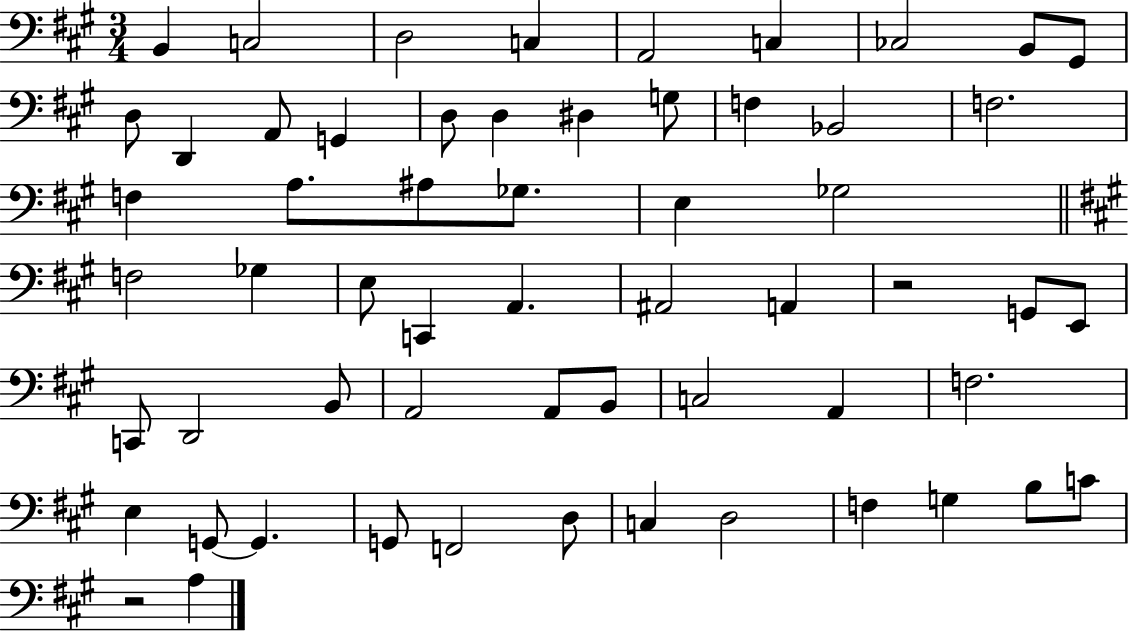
{
  \clef bass
  \numericTimeSignature
  \time 3/4
  \key a \major
  b,4 c2 | d2 c4 | a,2 c4 | ces2 b,8 gis,8 | \break d8 d,4 a,8 g,4 | d8 d4 dis4 g8 | f4 bes,2 | f2. | \break f4 a8. ais8 ges8. | e4 ges2 | \bar "||" \break \key a \major f2 ges4 | e8 c,4 a,4. | ais,2 a,4 | r2 g,8 e,8 | \break c,8 d,2 b,8 | a,2 a,8 b,8 | c2 a,4 | f2. | \break e4 g,8~ g,4. | g,8 f,2 d8 | c4 d2 | f4 g4 b8 c'8 | \break r2 a4 | \bar "|."
}